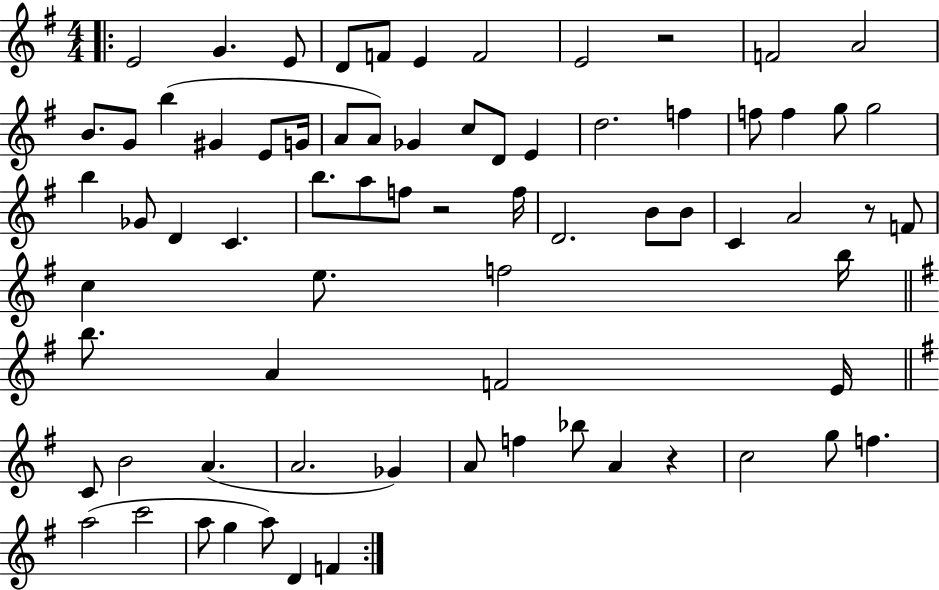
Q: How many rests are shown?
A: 4